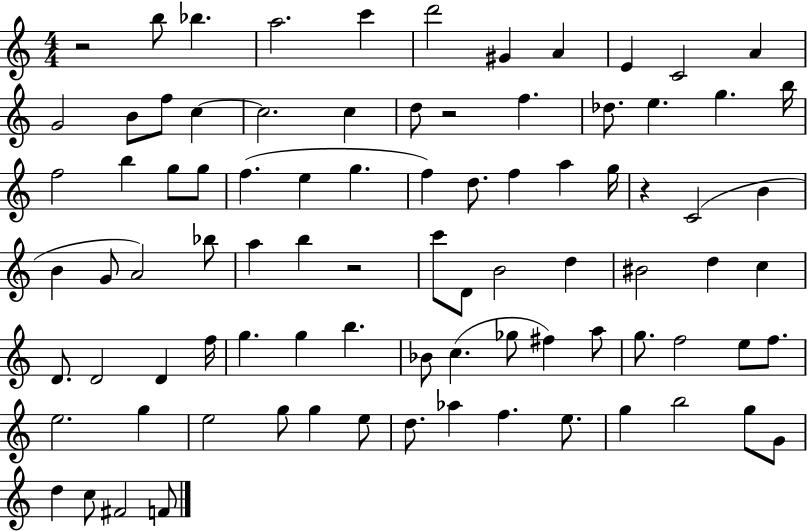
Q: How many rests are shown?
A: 4